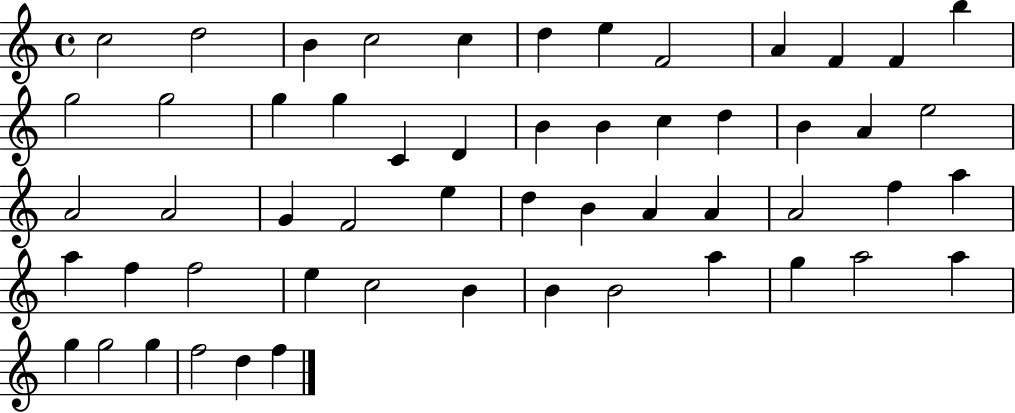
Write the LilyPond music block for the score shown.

{
  \clef treble
  \time 4/4
  \defaultTimeSignature
  \key c \major
  c''2 d''2 | b'4 c''2 c''4 | d''4 e''4 f'2 | a'4 f'4 f'4 b''4 | \break g''2 g''2 | g''4 g''4 c'4 d'4 | b'4 b'4 c''4 d''4 | b'4 a'4 e''2 | \break a'2 a'2 | g'4 f'2 e''4 | d''4 b'4 a'4 a'4 | a'2 f''4 a''4 | \break a''4 f''4 f''2 | e''4 c''2 b'4 | b'4 b'2 a''4 | g''4 a''2 a''4 | \break g''4 g''2 g''4 | f''2 d''4 f''4 | \bar "|."
}